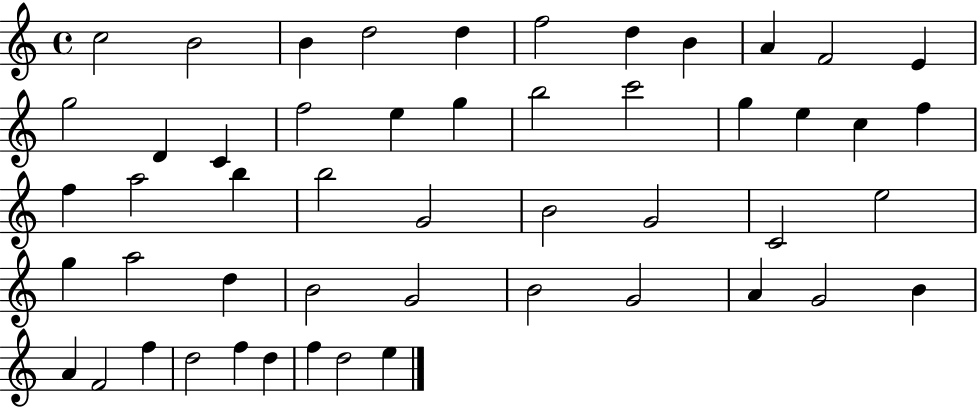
X:1
T:
M:C
L:1/8
K:C
c4 B4 | B2 d4 d2 | f4 d2 B2 | A2 F4 E2 |
g4 D2 C2 | f4 e2 g2 | b4 c'4 | g2 e2 c2 f2 |
f2 a4 b2 | b4 G4 | B4 G4 | C4 e4 |
g2 a4 d2 | B4 G4 | B4 G4 | A2 G4 B2 |
A2 F4 f2 | d4 f2 d2 | f2 d4 e2 |]